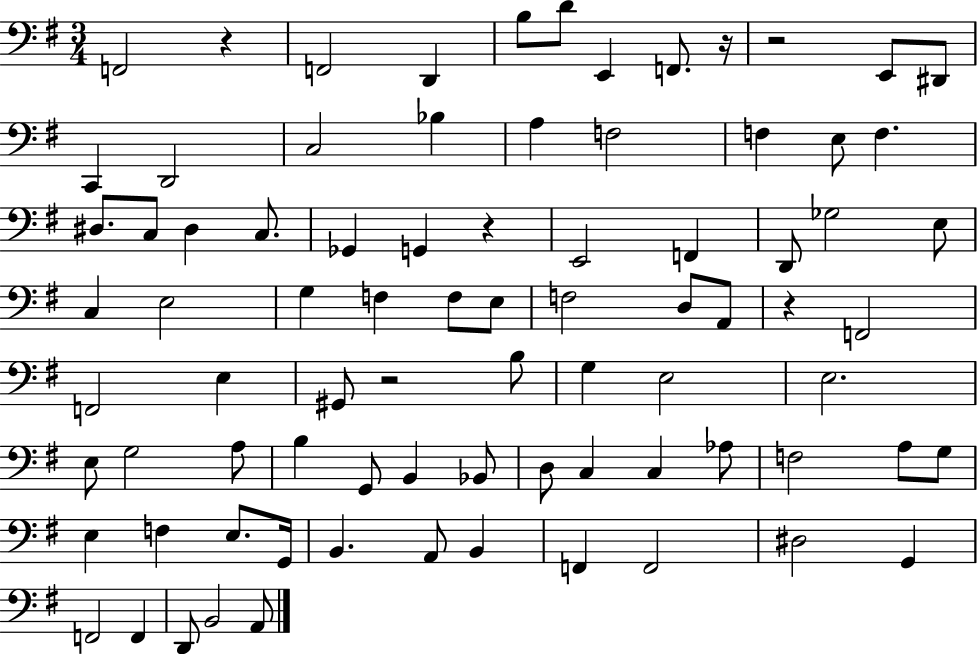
{
  \clef bass
  \numericTimeSignature
  \time 3/4
  \key g \major
  f,2 r4 | f,2 d,4 | b8 d'8 e,4 f,8. r16 | r2 e,8 dis,8 | \break c,4 d,2 | c2 bes4 | a4 f2 | f4 e8 f4. | \break dis8. c8 dis4 c8. | ges,4 g,4 r4 | e,2 f,4 | d,8 ges2 e8 | \break c4 e2 | g4 f4 f8 e8 | f2 d8 a,8 | r4 f,2 | \break f,2 e4 | gis,8 r2 b8 | g4 e2 | e2. | \break e8 g2 a8 | b4 g,8 b,4 bes,8 | d8 c4 c4 aes8 | f2 a8 g8 | \break e4 f4 e8. g,16 | b,4. a,8 b,4 | f,4 f,2 | dis2 g,4 | \break f,2 f,4 | d,8 b,2 a,8 | \bar "|."
}